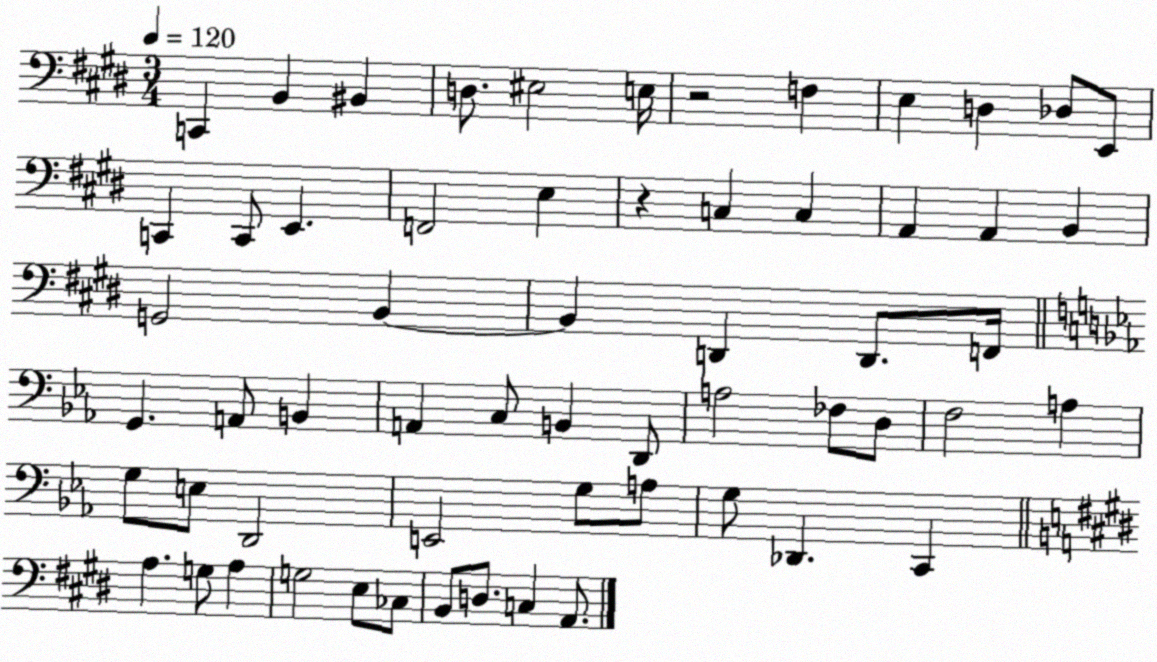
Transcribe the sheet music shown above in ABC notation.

X:1
T:
M:3/4
L:1/8
Q:1/4=120
K:E clef=bass
=C,,2 B,,2 ^B,,2 | =D,3/2 ^E,4 =E,/2 | z4 =F,2 | E,2 =D,2 _D, E,, |
=C,,2 =C,, E,,3 | =F,,4 E,2 | z2 =C,2 =C,2 | A,,2 A,,2 B,,2 |
=G,,4 B,,2- | B,,2 =D,,2 =D,,3/2 =F,,/2 ||
K:Eb clef=bass
G,,3 =A,, =B,,2 | =A,,2 C, =B,,2 D,, | =A,4 _F, D, | F,4 =A,2 |
G, =E, D,,4 | =E,,4 G, =A, | G, _D,,3 C,,2 ||
K:E clef=bass
A,3 =G, A,2 | =G,4 E, _C, | B,, =D,3/2 =C,2 A,,3/2 |]